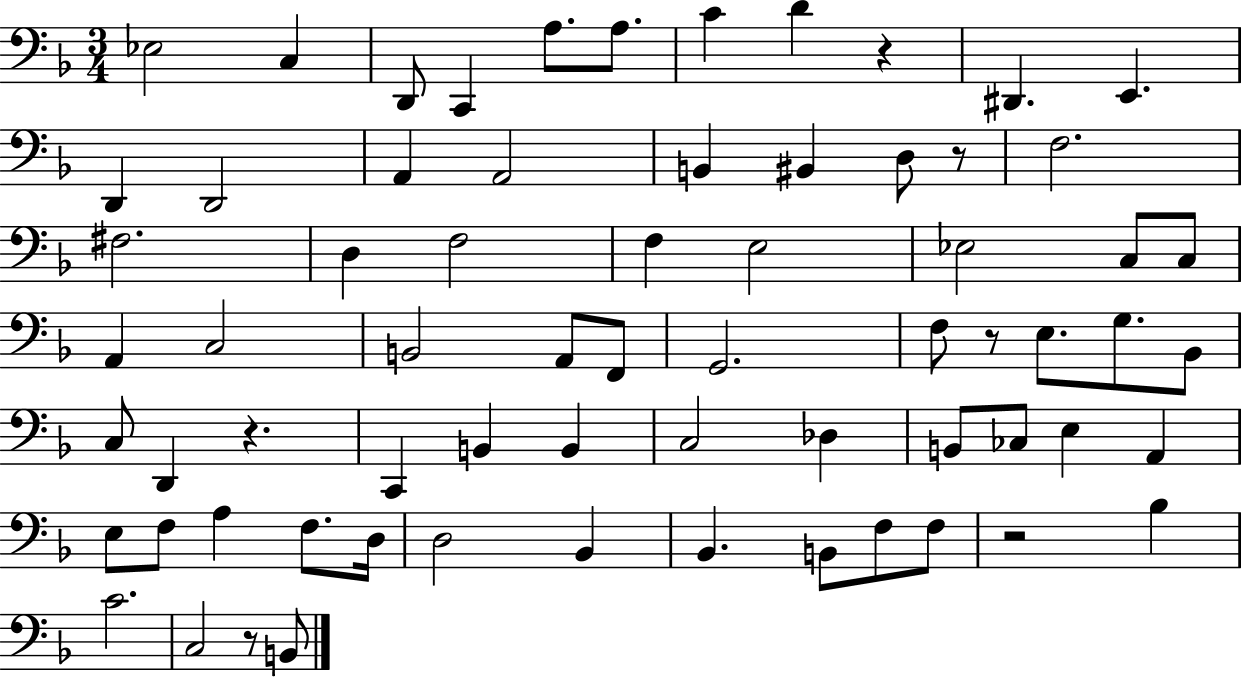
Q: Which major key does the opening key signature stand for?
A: F major